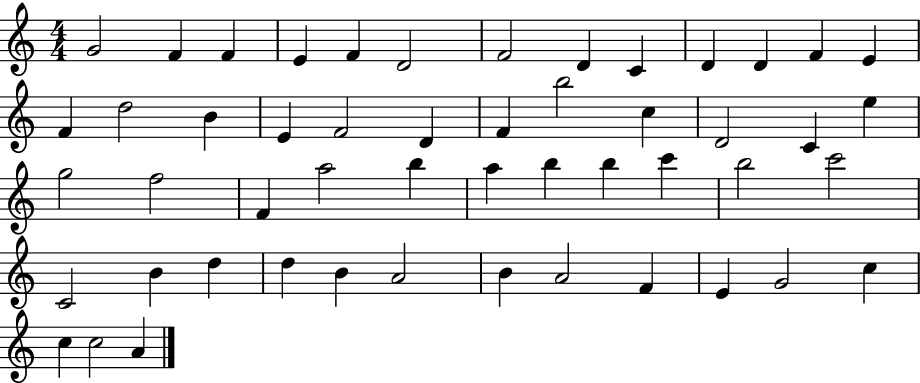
{
  \clef treble
  \numericTimeSignature
  \time 4/4
  \key c \major
  g'2 f'4 f'4 | e'4 f'4 d'2 | f'2 d'4 c'4 | d'4 d'4 f'4 e'4 | \break f'4 d''2 b'4 | e'4 f'2 d'4 | f'4 b''2 c''4 | d'2 c'4 e''4 | \break g''2 f''2 | f'4 a''2 b''4 | a''4 b''4 b''4 c'''4 | b''2 c'''2 | \break c'2 b'4 d''4 | d''4 b'4 a'2 | b'4 a'2 f'4 | e'4 g'2 c''4 | \break c''4 c''2 a'4 | \bar "|."
}